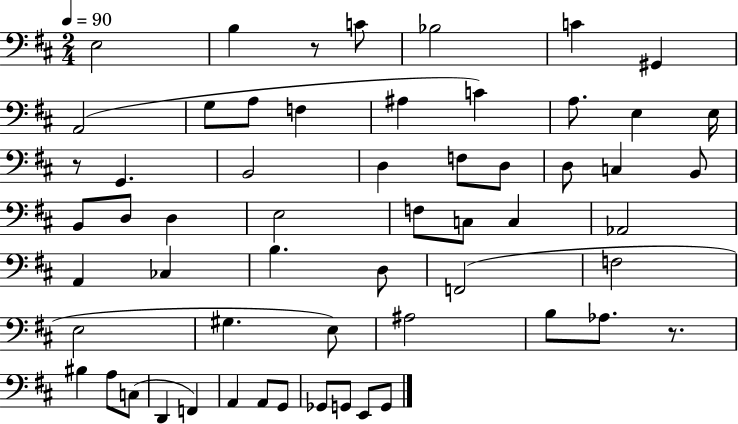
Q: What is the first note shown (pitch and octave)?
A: E3